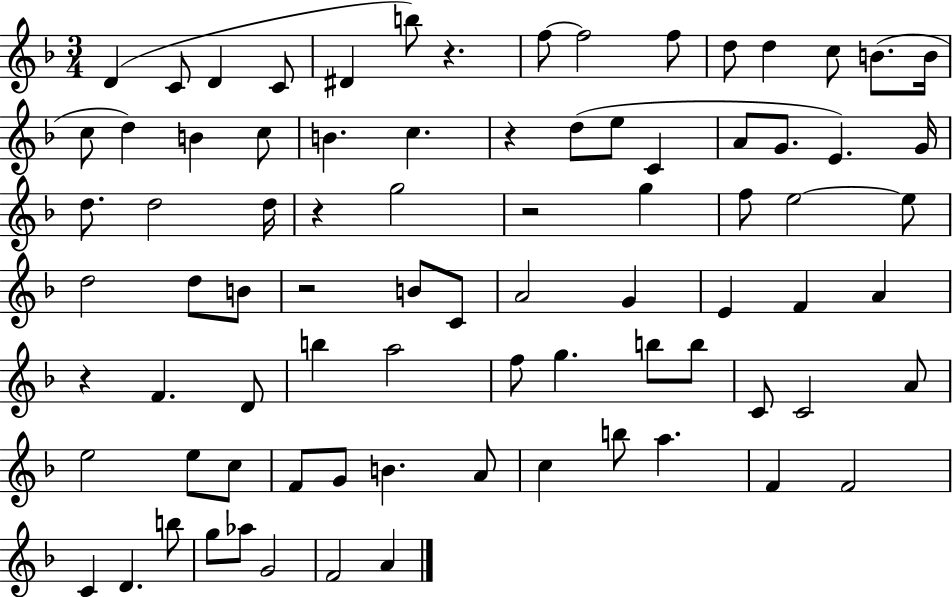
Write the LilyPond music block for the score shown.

{
  \clef treble
  \numericTimeSignature
  \time 3/4
  \key f \major
  d'4( c'8 d'4 c'8 | dis'4 b''8) r4. | f''8~ f''2 f''8 | d''8 d''4 c''8 b'8.( b'16 | \break c''8 d''4) b'4 c''8 | b'4. c''4. | r4 d''8( e''8 c'4 | a'8 g'8. e'4.) g'16 | \break d''8. d''2 d''16 | r4 g''2 | r2 g''4 | f''8 e''2~ e''8 | \break d''2 d''8 b'8 | r2 b'8 c'8 | a'2 g'4 | e'4 f'4 a'4 | \break r4 f'4. d'8 | b''4 a''2 | f''8 g''4. b''8 b''8 | c'8 c'2 a'8 | \break e''2 e''8 c''8 | f'8 g'8 b'4. a'8 | c''4 b''8 a''4. | f'4 f'2 | \break c'4 d'4. b''8 | g''8 aes''8 g'2 | f'2 a'4 | \bar "|."
}